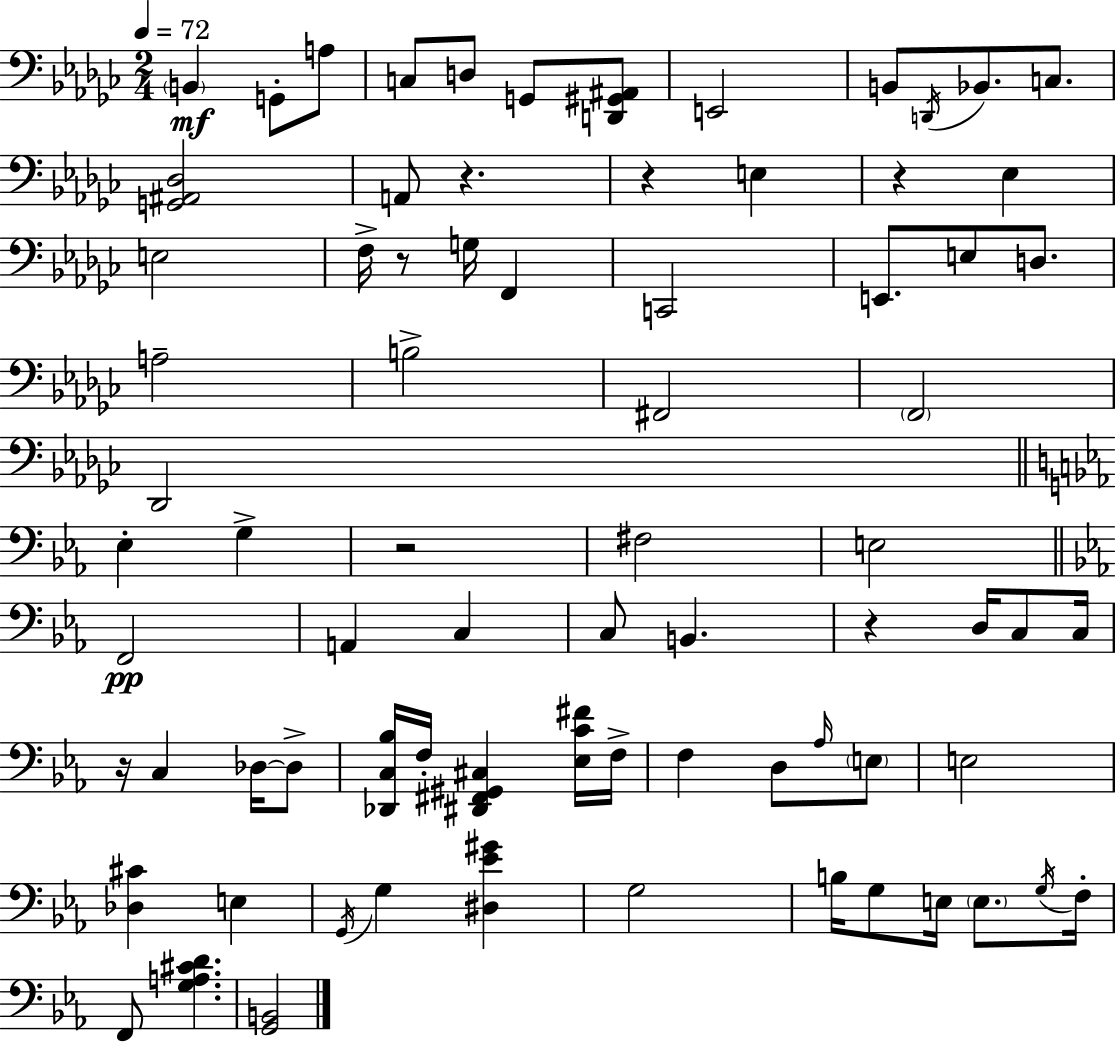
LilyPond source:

{
  \clef bass
  \numericTimeSignature
  \time 2/4
  \key ees \minor
  \tempo 4 = 72
  \parenthesize b,4\mf g,8-. a8 | c8 d8 g,8 <d, gis, ais,>8 | e,2 | b,8 \acciaccatura { d,16 } bes,8. c8. | \break <g, ais, des>2 | a,8 r4. | r4 e4 | r4 ees4 | \break e2 | f16-> r8 g16 f,4 | c,2 | e,8. e8 d8. | \break a2-- | b2-> | fis,2 | \parenthesize f,2 | \break des,2 | \bar "||" \break \key c \minor ees4-. g4-> | r2 | fis2 | e2 | \break \bar "||" \break \key ees \major f,2\pp | a,4 c4 | c8 b,4. | r4 d16 c8 c16 | \break r16 c4 des16~ des8-> | <des, c bes>16 f16-. <dis, fis, gis, cis>4 <ees c' fis'>16 f16-> | f4 d8 \grace { aes16 } \parenthesize e8 | e2 | \break <des cis'>4 e4 | \acciaccatura { g,16 } g4 <dis ees' gis'>4 | g2 | b16 g8 e16 \parenthesize e8. \acciaccatura { g16 } f16-. | \break f,8 <g a cis' d'>4. | <g, b,>2 | \bar "|."
}